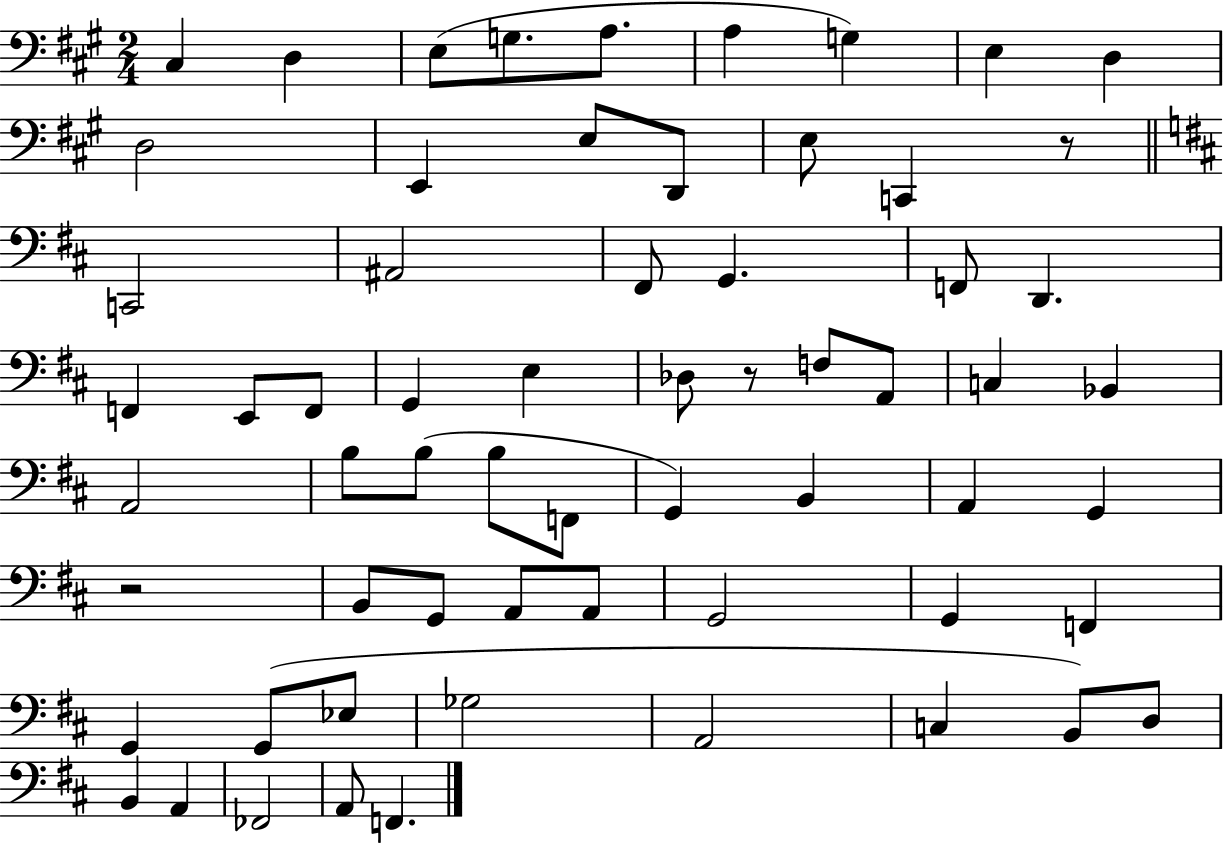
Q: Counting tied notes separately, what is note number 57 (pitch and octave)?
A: A2